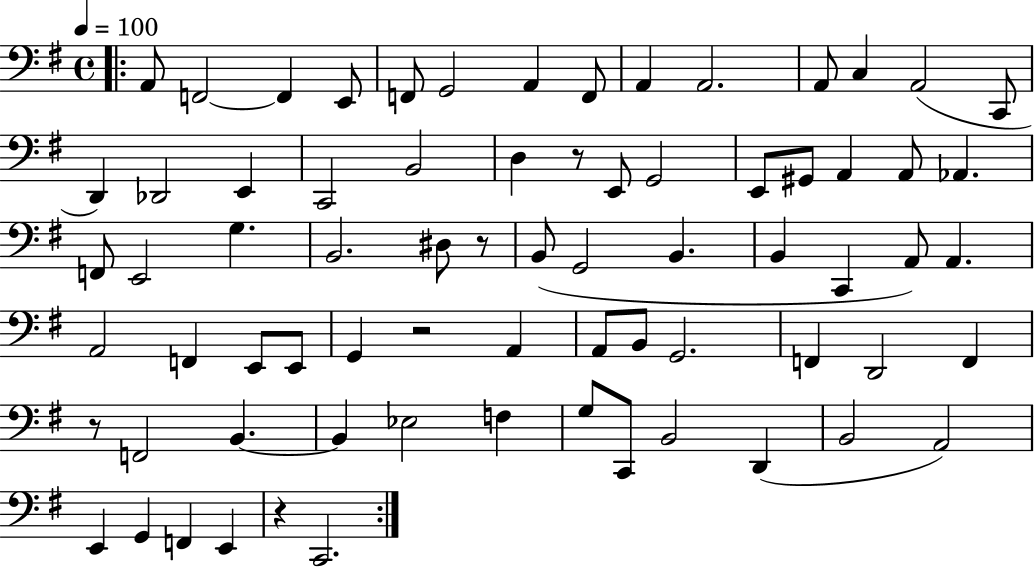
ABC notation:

X:1
T:
M:C
L:1/8
Q:1/4=100
K:G clef=bass
|: A,, =F,,4- =F,,2 E,, | =F,, G,,4 A,,2 =F,, | A,,2 A,,6 | A,, C,2 (A,,4 C,, |
D,,2) _D,,4 E,,2 | C,,4 B,,4 | D,2 z E,, G,,4 | E,, ^G,, A,,2 A,, _A,,3 |
=F,, E,,4 G,3 | B,,6 ^D, z | (B,, G,,4 B,,3 | B,,2 C,,2 A,,) A,,3 |
A,,4 =F,,2 E,, E,, | G,,2 z4 A,,2 | A,, B,, G,,6 | =F,,2 D,,4 =F,,2 |
z =F,,4 B,,3- | B,,2 _E,4 =F,2 | G, C,, B,,4 (D,,2 | B,,4 A,,4) |
E,,2 G,,2 =F,,2 E,,2 | z2 C,,6 :|